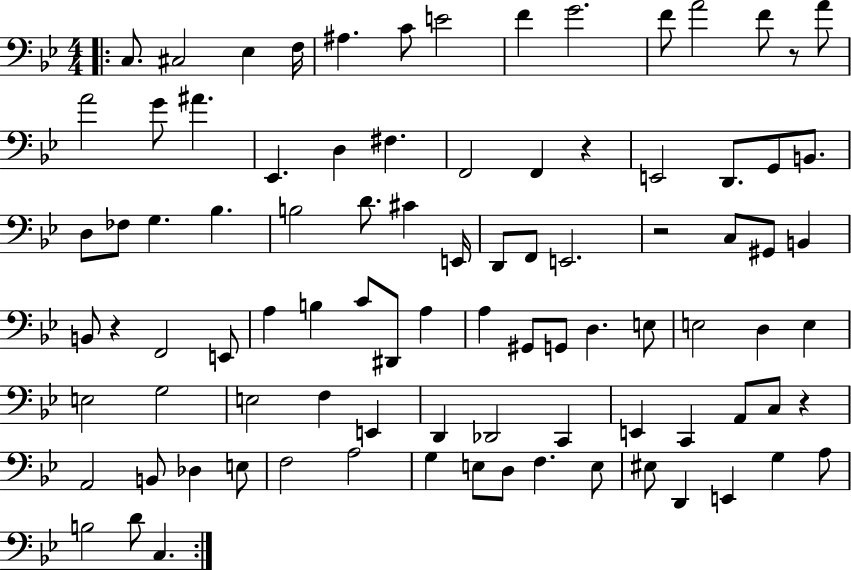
X:1
T:
M:4/4
L:1/8
K:Bb clef=bass
|: C,3/2 ^C,4 E,2 F,/2 | ^A,3 C =E4 | F2 G6 | F A4 F z A |
A4 G ^A3 | E,,3 D,2 ^F,3 | F,,4 F,,2 z2 | =E,,4 D,,3/2 G,, =B,,3/2 |
D, _F, G,3 B,3 | =B,4 D3/2 ^C2 =E,,/2 | D,, F,, =E,,6 | z4 C, ^G,, =B,,2 |
=B,, z2 F,,4 =E,, | A,2 =B,2 C ^D,, A,2 | A,2 ^G,, =G,, D,3 =E, | =E,4 D,2 =E,2 |
=E,4 G,4 | =E,4 F,2 =E,,2 | D,,2 _D,,4 C,,2 | =E,,2 C,,2 A,, C, z2 |
A,,4 =B,, _D,2 =E, | F,4 A,4 | G,2 =E, D, F,3 =E, | ^E, D,,2 =E,,2 G,2 A, |
=B,4 D C,3 :|